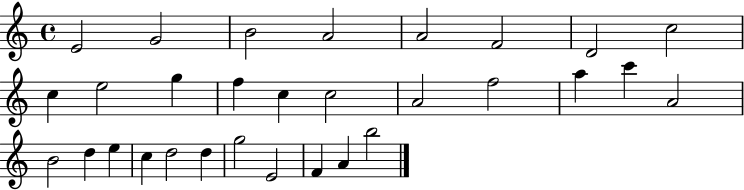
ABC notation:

X:1
T:
M:C
L:1/8
K:C
E4 G4 | B4 A4 | A4 F4 | D4 c4 |
c2 e4 g2 | f2 c2 c4 | A4 f4 | a2 c'2 A4 |
B4 d2 e2 | c2 d4 d2 | g4 E4 | F2 A2 b4 |]